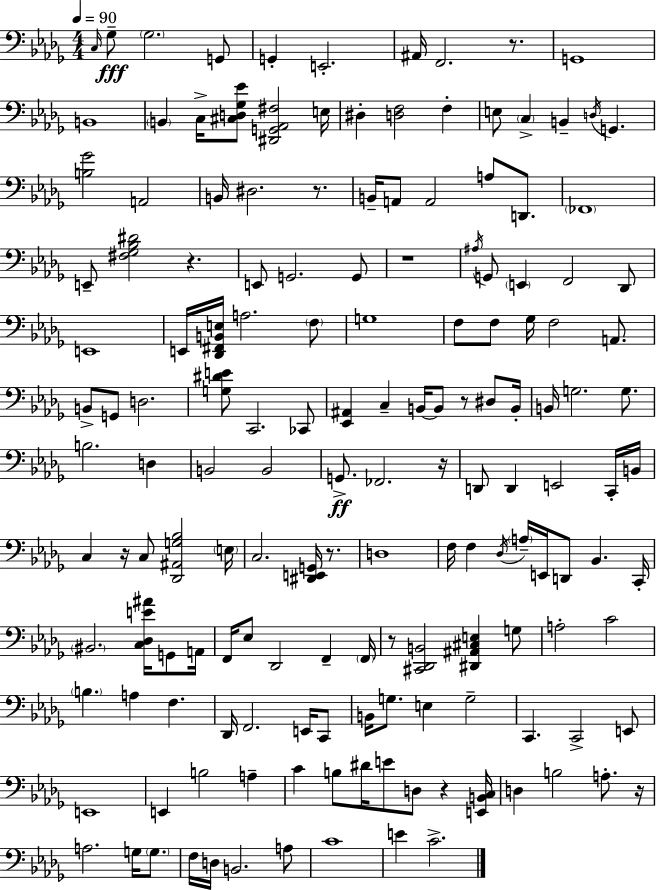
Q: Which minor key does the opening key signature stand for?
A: Bb minor